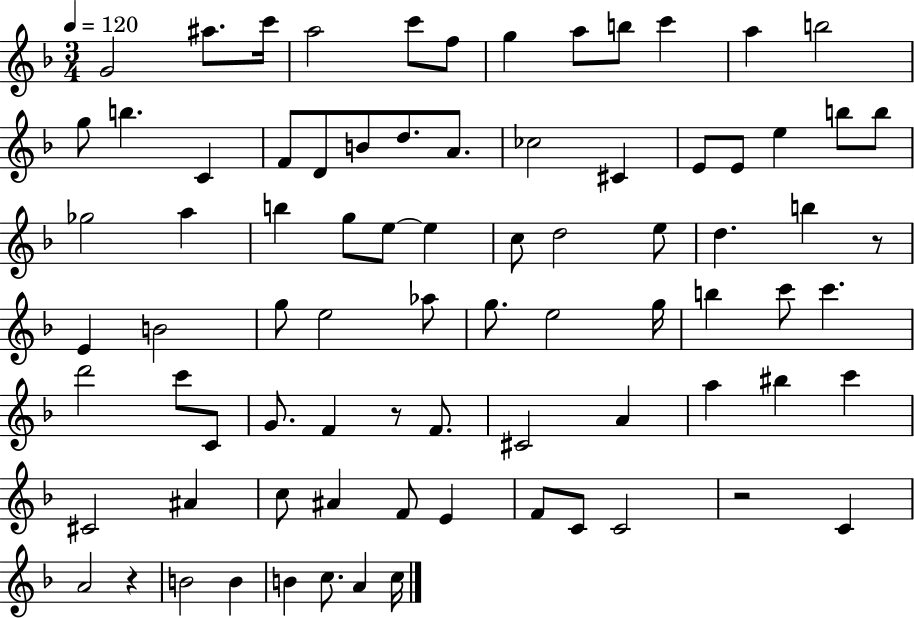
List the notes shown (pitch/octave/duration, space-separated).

G4/h A#5/e. C6/s A5/h C6/e F5/e G5/q A5/e B5/e C6/q A5/q B5/h G5/e B5/q. C4/q F4/e D4/e B4/e D5/e. A4/e. Cb5/h C#4/q E4/e E4/e E5/q B5/e B5/e Gb5/h A5/q B5/q G5/e E5/e E5/q C5/e D5/h E5/e D5/q. B5/q R/e E4/q B4/h G5/e E5/h Ab5/e G5/e. E5/h G5/s B5/q C6/e C6/q. D6/h C6/e C4/e G4/e. F4/q R/e F4/e. C#4/h A4/q A5/q B#5/q C6/q C#4/h A#4/q C5/e A#4/q F4/e E4/q F4/e C4/e C4/h R/h C4/q A4/h R/q B4/h B4/q B4/q C5/e. A4/q C5/s